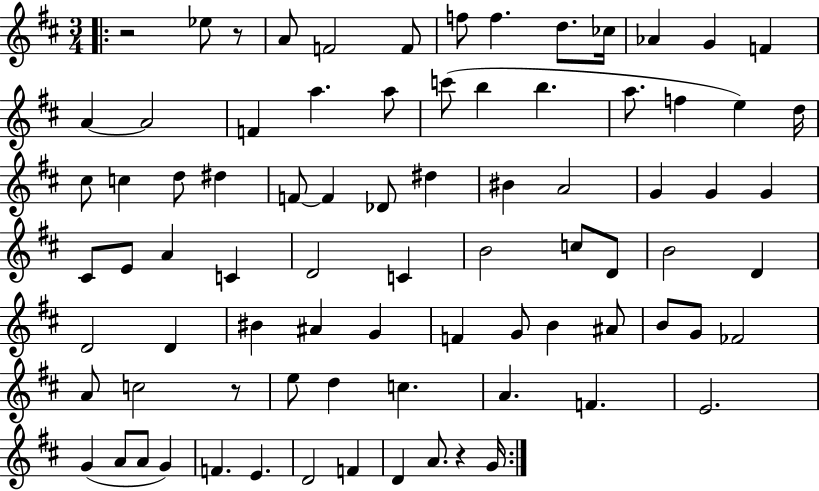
X:1
T:
M:3/4
L:1/8
K:D
|: z4 _e z | A =F4 =F | =f =f3 d3/2 _c/2 | _A2 G2 =F2 |
A2- A4 | =F2 a3 a | (=c' b2 b3 | a3/2 =f2 e2) d/2 |
c =c2 d ^d2 | =F- =F2 _D ^d2 | ^B2 A4 | G2 G2 G2 |
C E A2 =C2 | D4 =C2 | B4 =c D | B4 D2 |
D4 D2 | ^B2 ^A2 G2 | =F2 G B2 ^A | B G _F4 |
A =c4 z | e d2 =c3 | A3 =F3 | E6 |
(G2 A A G2) | =F3 E3 | D4 =F2 | D2 A3/2 z2 G/2 :|